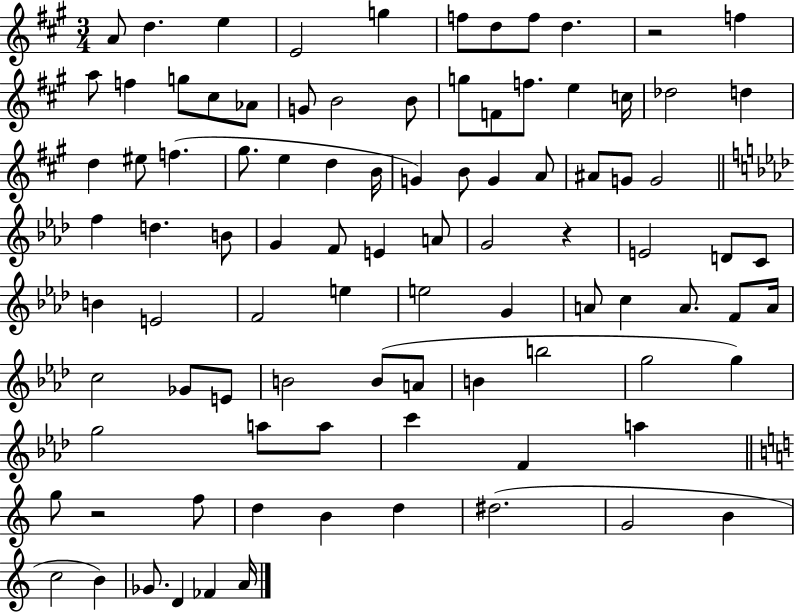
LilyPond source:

{
  \clef treble
  \numericTimeSignature
  \time 3/4
  \key a \major
  a'8 d''4. e''4 | e'2 g''4 | f''8 d''8 f''8 d''4. | r2 f''4 | \break a''8 f''4 g''8 cis''8 aes'8 | g'8 b'2 b'8 | g''8 f'8 f''8. e''4 c''16 | des''2 d''4 | \break d''4 eis''8 f''4.( | gis''8. e''4 d''4 b'16 | g'4) b'8 g'4 a'8 | ais'8 g'8 g'2 | \break \bar "||" \break \key aes \major f''4 d''4. b'8 | g'4 f'8 e'4 a'8 | g'2 r4 | e'2 d'8 c'8 | \break b'4 e'2 | f'2 e''4 | e''2 g'4 | a'8 c''4 a'8. f'8 a'16 | \break c''2 ges'8 e'8 | b'2 b'8( a'8 | b'4 b''2 | g''2 g''4) | \break g''2 a''8 a''8 | c'''4 f'4 a''4 | \bar "||" \break \key a \minor g''8 r2 f''8 | d''4 b'4 d''4 | dis''2.( | g'2 b'4 | \break c''2 b'4) | ges'8. d'4 fes'4 a'16 | \bar "|."
}